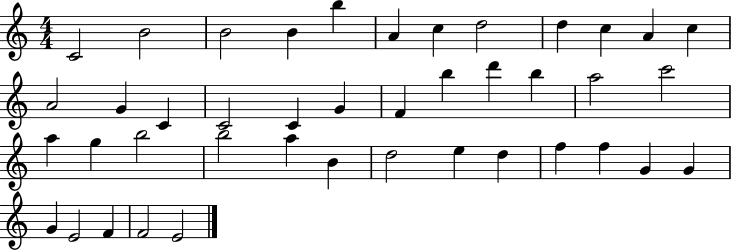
C4/h B4/h B4/h B4/q B5/q A4/q C5/q D5/h D5/q C5/q A4/q C5/q A4/h G4/q C4/q C4/h C4/q G4/q F4/q B5/q D6/q B5/q A5/h C6/h A5/q G5/q B5/h B5/h A5/q B4/q D5/h E5/q D5/q F5/q F5/q G4/q G4/q G4/q E4/h F4/q F4/h E4/h